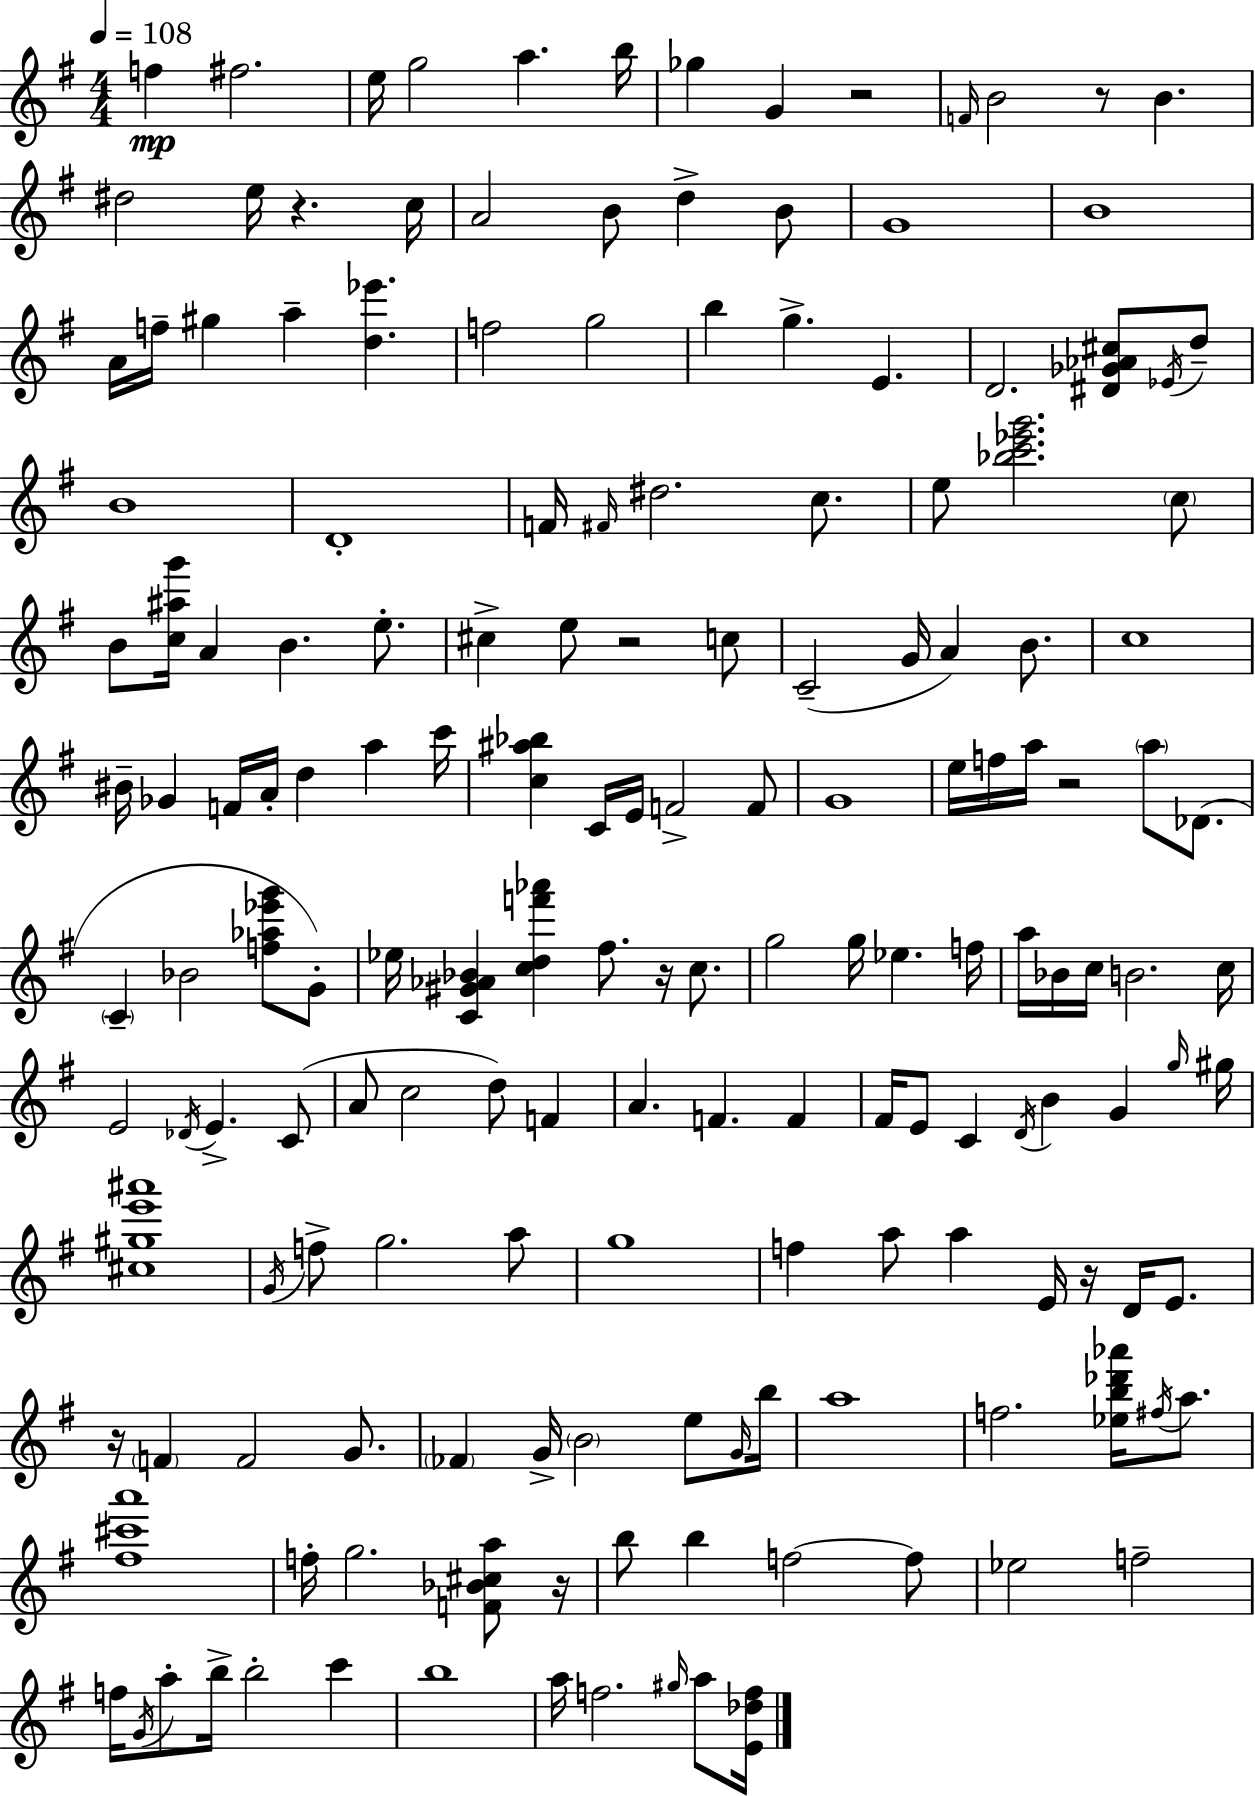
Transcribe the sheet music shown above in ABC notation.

X:1
T:
M:4/4
L:1/8
Q:1/4=108
K:Em
!mp!=f2 ^f6 | e/2 g4 a3 b/2 | _g2 =G2 z4 | {=F/2} B4 z B3 |
^d4 e/2 z3 c/2 | A4 B !accent!d2 B | G8 | B8 |
A/2 !tenuto!=f/2 ^g2 !tenuto!a2 [d_e']3 | =f4 g4 | b2 !accent!g3 E3 | D6 [^D_G_A^c] {/_E/2} !tenuto!=d |
B8 | .D8 | =F/2 {^F/2} ^d6 c3/2 | e [_bc'_e'g']6 c |
B [c^ag']/2 =A2 B3 .e3/2 | !accent!^c2 e z4 =c | (!tenuto!C4 G/2 A2) B3/2 | c8 |
!tenuto!^B/2 _G2 =F/2 .A/2 d2 a2 c'/2 | [c^a_b]2 C/2 E/2 !accent!=F4 =F | G8 | e/2 =f/2 a/2 z4 a (_D3/2 |
!tenuto!C2 _B4 [=f_a_e'g'] .G) | _e/2 [C^G_A_B]2 [cd=f'_a']2 ^f3/2 z/2 c3/2 | g4 g/2 _e3 =f/2 | a/2 _B/2 c/2 =B6 c/2 |
E4 {/_D/2} !accent!E3 (C | A c4 d) =F2 | A3 =F3 =F2 | F/2 E C2 {/D/2} B2 G2 {g/2} ^g/2 |
[^c^ge'^a']8 | {/G/2} !accent!=f g6 a | g8 | =f2 a a2 E/2 z/2 D/2 E3/2 |
z/2 =F2 =F4 G3/2 | _F2 !accent!G/2 B4 e {G/2} b/2 | a8 | =f6 [_eb_d'_a']/2 {/^f/2} =a3/2 |
[f^c'a']8 | .=f/2 g6 [=F_B^ca] z/2 | b b2 =f4- =f | _e4 !tenuto!=f4 |
=f/2 {/G/2} .a !accent!b/2 .b4 c'2 | b8 | a/2 =f6 {^g/2} a [E_d=f]/2 |]